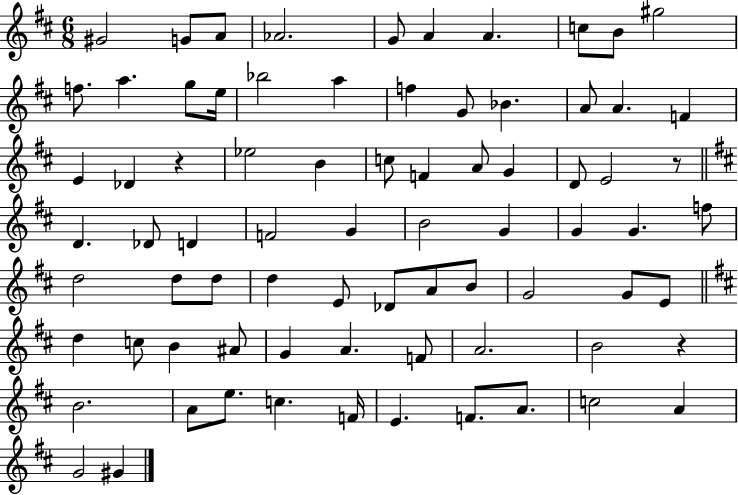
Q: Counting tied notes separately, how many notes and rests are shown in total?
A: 77